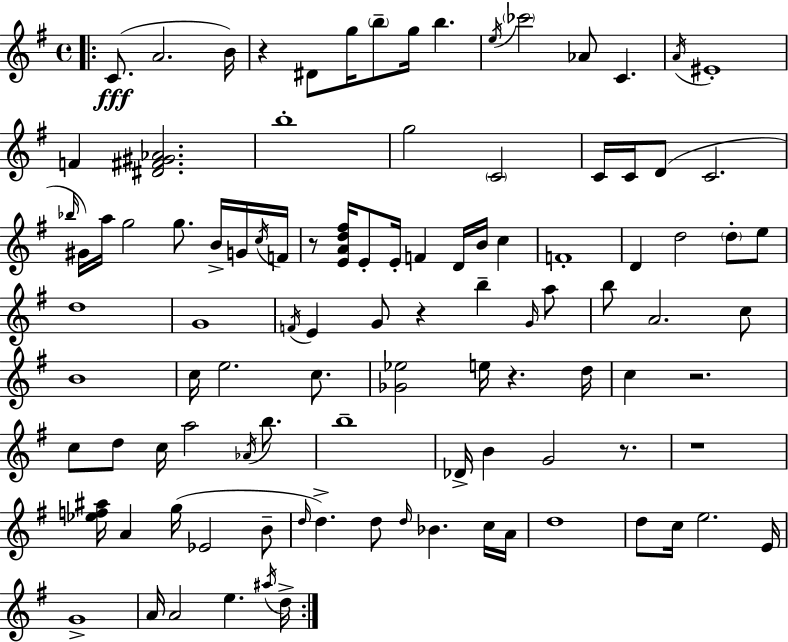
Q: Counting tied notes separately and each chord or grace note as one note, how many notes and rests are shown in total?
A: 103